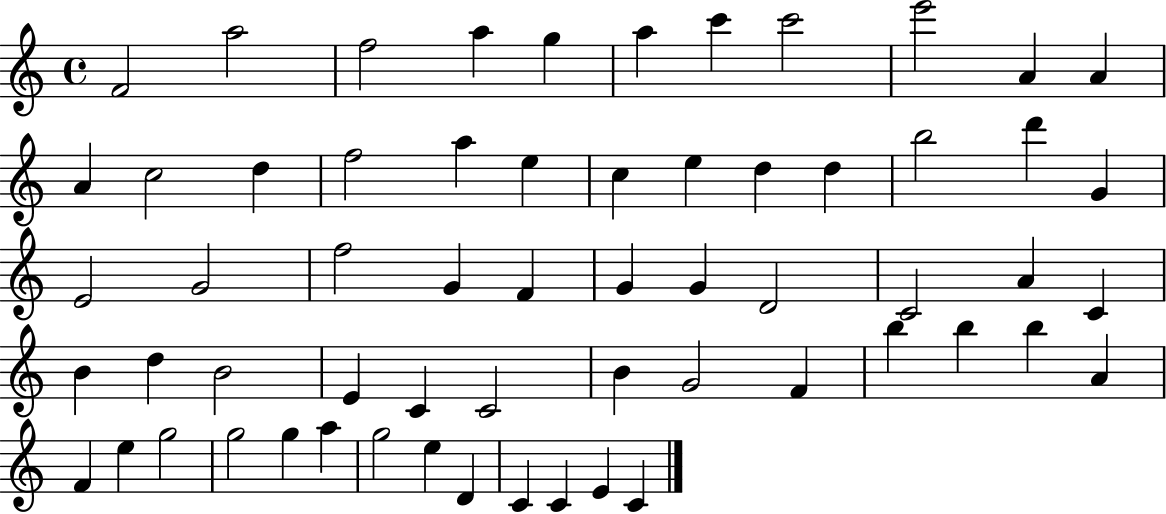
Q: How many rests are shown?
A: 0